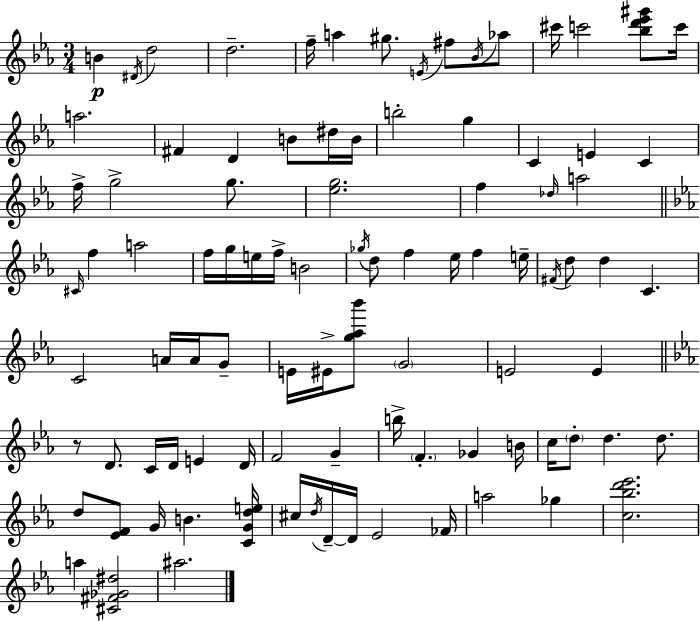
{
  \clef treble
  \numericTimeSignature
  \time 3/4
  \key ees \major
  b'4\p \acciaccatura { dis'16 } d''2 | d''2.-- | f''16-- a''4 gis''8. \acciaccatura { e'16 } fis''8 \acciaccatura { bes'16 } aes''8 | cis'''16 c'''2 <bes'' d''' ees''' gis'''>8 c'''16 | \break a''2. | fis'4 d'4 b'8 dis''16 b'16 | b''2-. g''4 | c'4 e'4 c'4 | \break f''16-> g''2-> g''8. | <ees'' g''>2. | f''4 \grace { des''16 } a''2 | \bar "||" \break \key ees \major \grace { cis'16 } f''4 a''2 | f''16 g''16 e''16 f''16-> b'2 | \acciaccatura { ges''16 } d''8 f''4 ees''16 f''4 e''16-- | \acciaccatura { fis'16 } d''8 d''4 c'4. | \break c'2 a'16 a'16 g'8-- | e'16 eis'16-> <g'' aes'' bes'''>8 \parenthesize g'2 | e'2 e'4 | \bar "||" \break \key ees \major r8 d'8. c'16 d'16 e'4 d'16 | f'2 g'4-- | b''16-> \parenthesize f'4.-. ges'4 b'16 | c''16 \parenthesize d''8-. d''4. d''8. | \break d''8 <ees' f'>8 g'16 b'4. <c' g' d'' e''>16 | cis''16 \acciaccatura { d''16 } d'16--~ d'16 ees'2 fes'16 | a''2 ges''4 | <c'' bes'' d''' ees'''>2. | \break a''4 <cis' fis' ges' dis''>2 | ais''2. | \bar "|."
}